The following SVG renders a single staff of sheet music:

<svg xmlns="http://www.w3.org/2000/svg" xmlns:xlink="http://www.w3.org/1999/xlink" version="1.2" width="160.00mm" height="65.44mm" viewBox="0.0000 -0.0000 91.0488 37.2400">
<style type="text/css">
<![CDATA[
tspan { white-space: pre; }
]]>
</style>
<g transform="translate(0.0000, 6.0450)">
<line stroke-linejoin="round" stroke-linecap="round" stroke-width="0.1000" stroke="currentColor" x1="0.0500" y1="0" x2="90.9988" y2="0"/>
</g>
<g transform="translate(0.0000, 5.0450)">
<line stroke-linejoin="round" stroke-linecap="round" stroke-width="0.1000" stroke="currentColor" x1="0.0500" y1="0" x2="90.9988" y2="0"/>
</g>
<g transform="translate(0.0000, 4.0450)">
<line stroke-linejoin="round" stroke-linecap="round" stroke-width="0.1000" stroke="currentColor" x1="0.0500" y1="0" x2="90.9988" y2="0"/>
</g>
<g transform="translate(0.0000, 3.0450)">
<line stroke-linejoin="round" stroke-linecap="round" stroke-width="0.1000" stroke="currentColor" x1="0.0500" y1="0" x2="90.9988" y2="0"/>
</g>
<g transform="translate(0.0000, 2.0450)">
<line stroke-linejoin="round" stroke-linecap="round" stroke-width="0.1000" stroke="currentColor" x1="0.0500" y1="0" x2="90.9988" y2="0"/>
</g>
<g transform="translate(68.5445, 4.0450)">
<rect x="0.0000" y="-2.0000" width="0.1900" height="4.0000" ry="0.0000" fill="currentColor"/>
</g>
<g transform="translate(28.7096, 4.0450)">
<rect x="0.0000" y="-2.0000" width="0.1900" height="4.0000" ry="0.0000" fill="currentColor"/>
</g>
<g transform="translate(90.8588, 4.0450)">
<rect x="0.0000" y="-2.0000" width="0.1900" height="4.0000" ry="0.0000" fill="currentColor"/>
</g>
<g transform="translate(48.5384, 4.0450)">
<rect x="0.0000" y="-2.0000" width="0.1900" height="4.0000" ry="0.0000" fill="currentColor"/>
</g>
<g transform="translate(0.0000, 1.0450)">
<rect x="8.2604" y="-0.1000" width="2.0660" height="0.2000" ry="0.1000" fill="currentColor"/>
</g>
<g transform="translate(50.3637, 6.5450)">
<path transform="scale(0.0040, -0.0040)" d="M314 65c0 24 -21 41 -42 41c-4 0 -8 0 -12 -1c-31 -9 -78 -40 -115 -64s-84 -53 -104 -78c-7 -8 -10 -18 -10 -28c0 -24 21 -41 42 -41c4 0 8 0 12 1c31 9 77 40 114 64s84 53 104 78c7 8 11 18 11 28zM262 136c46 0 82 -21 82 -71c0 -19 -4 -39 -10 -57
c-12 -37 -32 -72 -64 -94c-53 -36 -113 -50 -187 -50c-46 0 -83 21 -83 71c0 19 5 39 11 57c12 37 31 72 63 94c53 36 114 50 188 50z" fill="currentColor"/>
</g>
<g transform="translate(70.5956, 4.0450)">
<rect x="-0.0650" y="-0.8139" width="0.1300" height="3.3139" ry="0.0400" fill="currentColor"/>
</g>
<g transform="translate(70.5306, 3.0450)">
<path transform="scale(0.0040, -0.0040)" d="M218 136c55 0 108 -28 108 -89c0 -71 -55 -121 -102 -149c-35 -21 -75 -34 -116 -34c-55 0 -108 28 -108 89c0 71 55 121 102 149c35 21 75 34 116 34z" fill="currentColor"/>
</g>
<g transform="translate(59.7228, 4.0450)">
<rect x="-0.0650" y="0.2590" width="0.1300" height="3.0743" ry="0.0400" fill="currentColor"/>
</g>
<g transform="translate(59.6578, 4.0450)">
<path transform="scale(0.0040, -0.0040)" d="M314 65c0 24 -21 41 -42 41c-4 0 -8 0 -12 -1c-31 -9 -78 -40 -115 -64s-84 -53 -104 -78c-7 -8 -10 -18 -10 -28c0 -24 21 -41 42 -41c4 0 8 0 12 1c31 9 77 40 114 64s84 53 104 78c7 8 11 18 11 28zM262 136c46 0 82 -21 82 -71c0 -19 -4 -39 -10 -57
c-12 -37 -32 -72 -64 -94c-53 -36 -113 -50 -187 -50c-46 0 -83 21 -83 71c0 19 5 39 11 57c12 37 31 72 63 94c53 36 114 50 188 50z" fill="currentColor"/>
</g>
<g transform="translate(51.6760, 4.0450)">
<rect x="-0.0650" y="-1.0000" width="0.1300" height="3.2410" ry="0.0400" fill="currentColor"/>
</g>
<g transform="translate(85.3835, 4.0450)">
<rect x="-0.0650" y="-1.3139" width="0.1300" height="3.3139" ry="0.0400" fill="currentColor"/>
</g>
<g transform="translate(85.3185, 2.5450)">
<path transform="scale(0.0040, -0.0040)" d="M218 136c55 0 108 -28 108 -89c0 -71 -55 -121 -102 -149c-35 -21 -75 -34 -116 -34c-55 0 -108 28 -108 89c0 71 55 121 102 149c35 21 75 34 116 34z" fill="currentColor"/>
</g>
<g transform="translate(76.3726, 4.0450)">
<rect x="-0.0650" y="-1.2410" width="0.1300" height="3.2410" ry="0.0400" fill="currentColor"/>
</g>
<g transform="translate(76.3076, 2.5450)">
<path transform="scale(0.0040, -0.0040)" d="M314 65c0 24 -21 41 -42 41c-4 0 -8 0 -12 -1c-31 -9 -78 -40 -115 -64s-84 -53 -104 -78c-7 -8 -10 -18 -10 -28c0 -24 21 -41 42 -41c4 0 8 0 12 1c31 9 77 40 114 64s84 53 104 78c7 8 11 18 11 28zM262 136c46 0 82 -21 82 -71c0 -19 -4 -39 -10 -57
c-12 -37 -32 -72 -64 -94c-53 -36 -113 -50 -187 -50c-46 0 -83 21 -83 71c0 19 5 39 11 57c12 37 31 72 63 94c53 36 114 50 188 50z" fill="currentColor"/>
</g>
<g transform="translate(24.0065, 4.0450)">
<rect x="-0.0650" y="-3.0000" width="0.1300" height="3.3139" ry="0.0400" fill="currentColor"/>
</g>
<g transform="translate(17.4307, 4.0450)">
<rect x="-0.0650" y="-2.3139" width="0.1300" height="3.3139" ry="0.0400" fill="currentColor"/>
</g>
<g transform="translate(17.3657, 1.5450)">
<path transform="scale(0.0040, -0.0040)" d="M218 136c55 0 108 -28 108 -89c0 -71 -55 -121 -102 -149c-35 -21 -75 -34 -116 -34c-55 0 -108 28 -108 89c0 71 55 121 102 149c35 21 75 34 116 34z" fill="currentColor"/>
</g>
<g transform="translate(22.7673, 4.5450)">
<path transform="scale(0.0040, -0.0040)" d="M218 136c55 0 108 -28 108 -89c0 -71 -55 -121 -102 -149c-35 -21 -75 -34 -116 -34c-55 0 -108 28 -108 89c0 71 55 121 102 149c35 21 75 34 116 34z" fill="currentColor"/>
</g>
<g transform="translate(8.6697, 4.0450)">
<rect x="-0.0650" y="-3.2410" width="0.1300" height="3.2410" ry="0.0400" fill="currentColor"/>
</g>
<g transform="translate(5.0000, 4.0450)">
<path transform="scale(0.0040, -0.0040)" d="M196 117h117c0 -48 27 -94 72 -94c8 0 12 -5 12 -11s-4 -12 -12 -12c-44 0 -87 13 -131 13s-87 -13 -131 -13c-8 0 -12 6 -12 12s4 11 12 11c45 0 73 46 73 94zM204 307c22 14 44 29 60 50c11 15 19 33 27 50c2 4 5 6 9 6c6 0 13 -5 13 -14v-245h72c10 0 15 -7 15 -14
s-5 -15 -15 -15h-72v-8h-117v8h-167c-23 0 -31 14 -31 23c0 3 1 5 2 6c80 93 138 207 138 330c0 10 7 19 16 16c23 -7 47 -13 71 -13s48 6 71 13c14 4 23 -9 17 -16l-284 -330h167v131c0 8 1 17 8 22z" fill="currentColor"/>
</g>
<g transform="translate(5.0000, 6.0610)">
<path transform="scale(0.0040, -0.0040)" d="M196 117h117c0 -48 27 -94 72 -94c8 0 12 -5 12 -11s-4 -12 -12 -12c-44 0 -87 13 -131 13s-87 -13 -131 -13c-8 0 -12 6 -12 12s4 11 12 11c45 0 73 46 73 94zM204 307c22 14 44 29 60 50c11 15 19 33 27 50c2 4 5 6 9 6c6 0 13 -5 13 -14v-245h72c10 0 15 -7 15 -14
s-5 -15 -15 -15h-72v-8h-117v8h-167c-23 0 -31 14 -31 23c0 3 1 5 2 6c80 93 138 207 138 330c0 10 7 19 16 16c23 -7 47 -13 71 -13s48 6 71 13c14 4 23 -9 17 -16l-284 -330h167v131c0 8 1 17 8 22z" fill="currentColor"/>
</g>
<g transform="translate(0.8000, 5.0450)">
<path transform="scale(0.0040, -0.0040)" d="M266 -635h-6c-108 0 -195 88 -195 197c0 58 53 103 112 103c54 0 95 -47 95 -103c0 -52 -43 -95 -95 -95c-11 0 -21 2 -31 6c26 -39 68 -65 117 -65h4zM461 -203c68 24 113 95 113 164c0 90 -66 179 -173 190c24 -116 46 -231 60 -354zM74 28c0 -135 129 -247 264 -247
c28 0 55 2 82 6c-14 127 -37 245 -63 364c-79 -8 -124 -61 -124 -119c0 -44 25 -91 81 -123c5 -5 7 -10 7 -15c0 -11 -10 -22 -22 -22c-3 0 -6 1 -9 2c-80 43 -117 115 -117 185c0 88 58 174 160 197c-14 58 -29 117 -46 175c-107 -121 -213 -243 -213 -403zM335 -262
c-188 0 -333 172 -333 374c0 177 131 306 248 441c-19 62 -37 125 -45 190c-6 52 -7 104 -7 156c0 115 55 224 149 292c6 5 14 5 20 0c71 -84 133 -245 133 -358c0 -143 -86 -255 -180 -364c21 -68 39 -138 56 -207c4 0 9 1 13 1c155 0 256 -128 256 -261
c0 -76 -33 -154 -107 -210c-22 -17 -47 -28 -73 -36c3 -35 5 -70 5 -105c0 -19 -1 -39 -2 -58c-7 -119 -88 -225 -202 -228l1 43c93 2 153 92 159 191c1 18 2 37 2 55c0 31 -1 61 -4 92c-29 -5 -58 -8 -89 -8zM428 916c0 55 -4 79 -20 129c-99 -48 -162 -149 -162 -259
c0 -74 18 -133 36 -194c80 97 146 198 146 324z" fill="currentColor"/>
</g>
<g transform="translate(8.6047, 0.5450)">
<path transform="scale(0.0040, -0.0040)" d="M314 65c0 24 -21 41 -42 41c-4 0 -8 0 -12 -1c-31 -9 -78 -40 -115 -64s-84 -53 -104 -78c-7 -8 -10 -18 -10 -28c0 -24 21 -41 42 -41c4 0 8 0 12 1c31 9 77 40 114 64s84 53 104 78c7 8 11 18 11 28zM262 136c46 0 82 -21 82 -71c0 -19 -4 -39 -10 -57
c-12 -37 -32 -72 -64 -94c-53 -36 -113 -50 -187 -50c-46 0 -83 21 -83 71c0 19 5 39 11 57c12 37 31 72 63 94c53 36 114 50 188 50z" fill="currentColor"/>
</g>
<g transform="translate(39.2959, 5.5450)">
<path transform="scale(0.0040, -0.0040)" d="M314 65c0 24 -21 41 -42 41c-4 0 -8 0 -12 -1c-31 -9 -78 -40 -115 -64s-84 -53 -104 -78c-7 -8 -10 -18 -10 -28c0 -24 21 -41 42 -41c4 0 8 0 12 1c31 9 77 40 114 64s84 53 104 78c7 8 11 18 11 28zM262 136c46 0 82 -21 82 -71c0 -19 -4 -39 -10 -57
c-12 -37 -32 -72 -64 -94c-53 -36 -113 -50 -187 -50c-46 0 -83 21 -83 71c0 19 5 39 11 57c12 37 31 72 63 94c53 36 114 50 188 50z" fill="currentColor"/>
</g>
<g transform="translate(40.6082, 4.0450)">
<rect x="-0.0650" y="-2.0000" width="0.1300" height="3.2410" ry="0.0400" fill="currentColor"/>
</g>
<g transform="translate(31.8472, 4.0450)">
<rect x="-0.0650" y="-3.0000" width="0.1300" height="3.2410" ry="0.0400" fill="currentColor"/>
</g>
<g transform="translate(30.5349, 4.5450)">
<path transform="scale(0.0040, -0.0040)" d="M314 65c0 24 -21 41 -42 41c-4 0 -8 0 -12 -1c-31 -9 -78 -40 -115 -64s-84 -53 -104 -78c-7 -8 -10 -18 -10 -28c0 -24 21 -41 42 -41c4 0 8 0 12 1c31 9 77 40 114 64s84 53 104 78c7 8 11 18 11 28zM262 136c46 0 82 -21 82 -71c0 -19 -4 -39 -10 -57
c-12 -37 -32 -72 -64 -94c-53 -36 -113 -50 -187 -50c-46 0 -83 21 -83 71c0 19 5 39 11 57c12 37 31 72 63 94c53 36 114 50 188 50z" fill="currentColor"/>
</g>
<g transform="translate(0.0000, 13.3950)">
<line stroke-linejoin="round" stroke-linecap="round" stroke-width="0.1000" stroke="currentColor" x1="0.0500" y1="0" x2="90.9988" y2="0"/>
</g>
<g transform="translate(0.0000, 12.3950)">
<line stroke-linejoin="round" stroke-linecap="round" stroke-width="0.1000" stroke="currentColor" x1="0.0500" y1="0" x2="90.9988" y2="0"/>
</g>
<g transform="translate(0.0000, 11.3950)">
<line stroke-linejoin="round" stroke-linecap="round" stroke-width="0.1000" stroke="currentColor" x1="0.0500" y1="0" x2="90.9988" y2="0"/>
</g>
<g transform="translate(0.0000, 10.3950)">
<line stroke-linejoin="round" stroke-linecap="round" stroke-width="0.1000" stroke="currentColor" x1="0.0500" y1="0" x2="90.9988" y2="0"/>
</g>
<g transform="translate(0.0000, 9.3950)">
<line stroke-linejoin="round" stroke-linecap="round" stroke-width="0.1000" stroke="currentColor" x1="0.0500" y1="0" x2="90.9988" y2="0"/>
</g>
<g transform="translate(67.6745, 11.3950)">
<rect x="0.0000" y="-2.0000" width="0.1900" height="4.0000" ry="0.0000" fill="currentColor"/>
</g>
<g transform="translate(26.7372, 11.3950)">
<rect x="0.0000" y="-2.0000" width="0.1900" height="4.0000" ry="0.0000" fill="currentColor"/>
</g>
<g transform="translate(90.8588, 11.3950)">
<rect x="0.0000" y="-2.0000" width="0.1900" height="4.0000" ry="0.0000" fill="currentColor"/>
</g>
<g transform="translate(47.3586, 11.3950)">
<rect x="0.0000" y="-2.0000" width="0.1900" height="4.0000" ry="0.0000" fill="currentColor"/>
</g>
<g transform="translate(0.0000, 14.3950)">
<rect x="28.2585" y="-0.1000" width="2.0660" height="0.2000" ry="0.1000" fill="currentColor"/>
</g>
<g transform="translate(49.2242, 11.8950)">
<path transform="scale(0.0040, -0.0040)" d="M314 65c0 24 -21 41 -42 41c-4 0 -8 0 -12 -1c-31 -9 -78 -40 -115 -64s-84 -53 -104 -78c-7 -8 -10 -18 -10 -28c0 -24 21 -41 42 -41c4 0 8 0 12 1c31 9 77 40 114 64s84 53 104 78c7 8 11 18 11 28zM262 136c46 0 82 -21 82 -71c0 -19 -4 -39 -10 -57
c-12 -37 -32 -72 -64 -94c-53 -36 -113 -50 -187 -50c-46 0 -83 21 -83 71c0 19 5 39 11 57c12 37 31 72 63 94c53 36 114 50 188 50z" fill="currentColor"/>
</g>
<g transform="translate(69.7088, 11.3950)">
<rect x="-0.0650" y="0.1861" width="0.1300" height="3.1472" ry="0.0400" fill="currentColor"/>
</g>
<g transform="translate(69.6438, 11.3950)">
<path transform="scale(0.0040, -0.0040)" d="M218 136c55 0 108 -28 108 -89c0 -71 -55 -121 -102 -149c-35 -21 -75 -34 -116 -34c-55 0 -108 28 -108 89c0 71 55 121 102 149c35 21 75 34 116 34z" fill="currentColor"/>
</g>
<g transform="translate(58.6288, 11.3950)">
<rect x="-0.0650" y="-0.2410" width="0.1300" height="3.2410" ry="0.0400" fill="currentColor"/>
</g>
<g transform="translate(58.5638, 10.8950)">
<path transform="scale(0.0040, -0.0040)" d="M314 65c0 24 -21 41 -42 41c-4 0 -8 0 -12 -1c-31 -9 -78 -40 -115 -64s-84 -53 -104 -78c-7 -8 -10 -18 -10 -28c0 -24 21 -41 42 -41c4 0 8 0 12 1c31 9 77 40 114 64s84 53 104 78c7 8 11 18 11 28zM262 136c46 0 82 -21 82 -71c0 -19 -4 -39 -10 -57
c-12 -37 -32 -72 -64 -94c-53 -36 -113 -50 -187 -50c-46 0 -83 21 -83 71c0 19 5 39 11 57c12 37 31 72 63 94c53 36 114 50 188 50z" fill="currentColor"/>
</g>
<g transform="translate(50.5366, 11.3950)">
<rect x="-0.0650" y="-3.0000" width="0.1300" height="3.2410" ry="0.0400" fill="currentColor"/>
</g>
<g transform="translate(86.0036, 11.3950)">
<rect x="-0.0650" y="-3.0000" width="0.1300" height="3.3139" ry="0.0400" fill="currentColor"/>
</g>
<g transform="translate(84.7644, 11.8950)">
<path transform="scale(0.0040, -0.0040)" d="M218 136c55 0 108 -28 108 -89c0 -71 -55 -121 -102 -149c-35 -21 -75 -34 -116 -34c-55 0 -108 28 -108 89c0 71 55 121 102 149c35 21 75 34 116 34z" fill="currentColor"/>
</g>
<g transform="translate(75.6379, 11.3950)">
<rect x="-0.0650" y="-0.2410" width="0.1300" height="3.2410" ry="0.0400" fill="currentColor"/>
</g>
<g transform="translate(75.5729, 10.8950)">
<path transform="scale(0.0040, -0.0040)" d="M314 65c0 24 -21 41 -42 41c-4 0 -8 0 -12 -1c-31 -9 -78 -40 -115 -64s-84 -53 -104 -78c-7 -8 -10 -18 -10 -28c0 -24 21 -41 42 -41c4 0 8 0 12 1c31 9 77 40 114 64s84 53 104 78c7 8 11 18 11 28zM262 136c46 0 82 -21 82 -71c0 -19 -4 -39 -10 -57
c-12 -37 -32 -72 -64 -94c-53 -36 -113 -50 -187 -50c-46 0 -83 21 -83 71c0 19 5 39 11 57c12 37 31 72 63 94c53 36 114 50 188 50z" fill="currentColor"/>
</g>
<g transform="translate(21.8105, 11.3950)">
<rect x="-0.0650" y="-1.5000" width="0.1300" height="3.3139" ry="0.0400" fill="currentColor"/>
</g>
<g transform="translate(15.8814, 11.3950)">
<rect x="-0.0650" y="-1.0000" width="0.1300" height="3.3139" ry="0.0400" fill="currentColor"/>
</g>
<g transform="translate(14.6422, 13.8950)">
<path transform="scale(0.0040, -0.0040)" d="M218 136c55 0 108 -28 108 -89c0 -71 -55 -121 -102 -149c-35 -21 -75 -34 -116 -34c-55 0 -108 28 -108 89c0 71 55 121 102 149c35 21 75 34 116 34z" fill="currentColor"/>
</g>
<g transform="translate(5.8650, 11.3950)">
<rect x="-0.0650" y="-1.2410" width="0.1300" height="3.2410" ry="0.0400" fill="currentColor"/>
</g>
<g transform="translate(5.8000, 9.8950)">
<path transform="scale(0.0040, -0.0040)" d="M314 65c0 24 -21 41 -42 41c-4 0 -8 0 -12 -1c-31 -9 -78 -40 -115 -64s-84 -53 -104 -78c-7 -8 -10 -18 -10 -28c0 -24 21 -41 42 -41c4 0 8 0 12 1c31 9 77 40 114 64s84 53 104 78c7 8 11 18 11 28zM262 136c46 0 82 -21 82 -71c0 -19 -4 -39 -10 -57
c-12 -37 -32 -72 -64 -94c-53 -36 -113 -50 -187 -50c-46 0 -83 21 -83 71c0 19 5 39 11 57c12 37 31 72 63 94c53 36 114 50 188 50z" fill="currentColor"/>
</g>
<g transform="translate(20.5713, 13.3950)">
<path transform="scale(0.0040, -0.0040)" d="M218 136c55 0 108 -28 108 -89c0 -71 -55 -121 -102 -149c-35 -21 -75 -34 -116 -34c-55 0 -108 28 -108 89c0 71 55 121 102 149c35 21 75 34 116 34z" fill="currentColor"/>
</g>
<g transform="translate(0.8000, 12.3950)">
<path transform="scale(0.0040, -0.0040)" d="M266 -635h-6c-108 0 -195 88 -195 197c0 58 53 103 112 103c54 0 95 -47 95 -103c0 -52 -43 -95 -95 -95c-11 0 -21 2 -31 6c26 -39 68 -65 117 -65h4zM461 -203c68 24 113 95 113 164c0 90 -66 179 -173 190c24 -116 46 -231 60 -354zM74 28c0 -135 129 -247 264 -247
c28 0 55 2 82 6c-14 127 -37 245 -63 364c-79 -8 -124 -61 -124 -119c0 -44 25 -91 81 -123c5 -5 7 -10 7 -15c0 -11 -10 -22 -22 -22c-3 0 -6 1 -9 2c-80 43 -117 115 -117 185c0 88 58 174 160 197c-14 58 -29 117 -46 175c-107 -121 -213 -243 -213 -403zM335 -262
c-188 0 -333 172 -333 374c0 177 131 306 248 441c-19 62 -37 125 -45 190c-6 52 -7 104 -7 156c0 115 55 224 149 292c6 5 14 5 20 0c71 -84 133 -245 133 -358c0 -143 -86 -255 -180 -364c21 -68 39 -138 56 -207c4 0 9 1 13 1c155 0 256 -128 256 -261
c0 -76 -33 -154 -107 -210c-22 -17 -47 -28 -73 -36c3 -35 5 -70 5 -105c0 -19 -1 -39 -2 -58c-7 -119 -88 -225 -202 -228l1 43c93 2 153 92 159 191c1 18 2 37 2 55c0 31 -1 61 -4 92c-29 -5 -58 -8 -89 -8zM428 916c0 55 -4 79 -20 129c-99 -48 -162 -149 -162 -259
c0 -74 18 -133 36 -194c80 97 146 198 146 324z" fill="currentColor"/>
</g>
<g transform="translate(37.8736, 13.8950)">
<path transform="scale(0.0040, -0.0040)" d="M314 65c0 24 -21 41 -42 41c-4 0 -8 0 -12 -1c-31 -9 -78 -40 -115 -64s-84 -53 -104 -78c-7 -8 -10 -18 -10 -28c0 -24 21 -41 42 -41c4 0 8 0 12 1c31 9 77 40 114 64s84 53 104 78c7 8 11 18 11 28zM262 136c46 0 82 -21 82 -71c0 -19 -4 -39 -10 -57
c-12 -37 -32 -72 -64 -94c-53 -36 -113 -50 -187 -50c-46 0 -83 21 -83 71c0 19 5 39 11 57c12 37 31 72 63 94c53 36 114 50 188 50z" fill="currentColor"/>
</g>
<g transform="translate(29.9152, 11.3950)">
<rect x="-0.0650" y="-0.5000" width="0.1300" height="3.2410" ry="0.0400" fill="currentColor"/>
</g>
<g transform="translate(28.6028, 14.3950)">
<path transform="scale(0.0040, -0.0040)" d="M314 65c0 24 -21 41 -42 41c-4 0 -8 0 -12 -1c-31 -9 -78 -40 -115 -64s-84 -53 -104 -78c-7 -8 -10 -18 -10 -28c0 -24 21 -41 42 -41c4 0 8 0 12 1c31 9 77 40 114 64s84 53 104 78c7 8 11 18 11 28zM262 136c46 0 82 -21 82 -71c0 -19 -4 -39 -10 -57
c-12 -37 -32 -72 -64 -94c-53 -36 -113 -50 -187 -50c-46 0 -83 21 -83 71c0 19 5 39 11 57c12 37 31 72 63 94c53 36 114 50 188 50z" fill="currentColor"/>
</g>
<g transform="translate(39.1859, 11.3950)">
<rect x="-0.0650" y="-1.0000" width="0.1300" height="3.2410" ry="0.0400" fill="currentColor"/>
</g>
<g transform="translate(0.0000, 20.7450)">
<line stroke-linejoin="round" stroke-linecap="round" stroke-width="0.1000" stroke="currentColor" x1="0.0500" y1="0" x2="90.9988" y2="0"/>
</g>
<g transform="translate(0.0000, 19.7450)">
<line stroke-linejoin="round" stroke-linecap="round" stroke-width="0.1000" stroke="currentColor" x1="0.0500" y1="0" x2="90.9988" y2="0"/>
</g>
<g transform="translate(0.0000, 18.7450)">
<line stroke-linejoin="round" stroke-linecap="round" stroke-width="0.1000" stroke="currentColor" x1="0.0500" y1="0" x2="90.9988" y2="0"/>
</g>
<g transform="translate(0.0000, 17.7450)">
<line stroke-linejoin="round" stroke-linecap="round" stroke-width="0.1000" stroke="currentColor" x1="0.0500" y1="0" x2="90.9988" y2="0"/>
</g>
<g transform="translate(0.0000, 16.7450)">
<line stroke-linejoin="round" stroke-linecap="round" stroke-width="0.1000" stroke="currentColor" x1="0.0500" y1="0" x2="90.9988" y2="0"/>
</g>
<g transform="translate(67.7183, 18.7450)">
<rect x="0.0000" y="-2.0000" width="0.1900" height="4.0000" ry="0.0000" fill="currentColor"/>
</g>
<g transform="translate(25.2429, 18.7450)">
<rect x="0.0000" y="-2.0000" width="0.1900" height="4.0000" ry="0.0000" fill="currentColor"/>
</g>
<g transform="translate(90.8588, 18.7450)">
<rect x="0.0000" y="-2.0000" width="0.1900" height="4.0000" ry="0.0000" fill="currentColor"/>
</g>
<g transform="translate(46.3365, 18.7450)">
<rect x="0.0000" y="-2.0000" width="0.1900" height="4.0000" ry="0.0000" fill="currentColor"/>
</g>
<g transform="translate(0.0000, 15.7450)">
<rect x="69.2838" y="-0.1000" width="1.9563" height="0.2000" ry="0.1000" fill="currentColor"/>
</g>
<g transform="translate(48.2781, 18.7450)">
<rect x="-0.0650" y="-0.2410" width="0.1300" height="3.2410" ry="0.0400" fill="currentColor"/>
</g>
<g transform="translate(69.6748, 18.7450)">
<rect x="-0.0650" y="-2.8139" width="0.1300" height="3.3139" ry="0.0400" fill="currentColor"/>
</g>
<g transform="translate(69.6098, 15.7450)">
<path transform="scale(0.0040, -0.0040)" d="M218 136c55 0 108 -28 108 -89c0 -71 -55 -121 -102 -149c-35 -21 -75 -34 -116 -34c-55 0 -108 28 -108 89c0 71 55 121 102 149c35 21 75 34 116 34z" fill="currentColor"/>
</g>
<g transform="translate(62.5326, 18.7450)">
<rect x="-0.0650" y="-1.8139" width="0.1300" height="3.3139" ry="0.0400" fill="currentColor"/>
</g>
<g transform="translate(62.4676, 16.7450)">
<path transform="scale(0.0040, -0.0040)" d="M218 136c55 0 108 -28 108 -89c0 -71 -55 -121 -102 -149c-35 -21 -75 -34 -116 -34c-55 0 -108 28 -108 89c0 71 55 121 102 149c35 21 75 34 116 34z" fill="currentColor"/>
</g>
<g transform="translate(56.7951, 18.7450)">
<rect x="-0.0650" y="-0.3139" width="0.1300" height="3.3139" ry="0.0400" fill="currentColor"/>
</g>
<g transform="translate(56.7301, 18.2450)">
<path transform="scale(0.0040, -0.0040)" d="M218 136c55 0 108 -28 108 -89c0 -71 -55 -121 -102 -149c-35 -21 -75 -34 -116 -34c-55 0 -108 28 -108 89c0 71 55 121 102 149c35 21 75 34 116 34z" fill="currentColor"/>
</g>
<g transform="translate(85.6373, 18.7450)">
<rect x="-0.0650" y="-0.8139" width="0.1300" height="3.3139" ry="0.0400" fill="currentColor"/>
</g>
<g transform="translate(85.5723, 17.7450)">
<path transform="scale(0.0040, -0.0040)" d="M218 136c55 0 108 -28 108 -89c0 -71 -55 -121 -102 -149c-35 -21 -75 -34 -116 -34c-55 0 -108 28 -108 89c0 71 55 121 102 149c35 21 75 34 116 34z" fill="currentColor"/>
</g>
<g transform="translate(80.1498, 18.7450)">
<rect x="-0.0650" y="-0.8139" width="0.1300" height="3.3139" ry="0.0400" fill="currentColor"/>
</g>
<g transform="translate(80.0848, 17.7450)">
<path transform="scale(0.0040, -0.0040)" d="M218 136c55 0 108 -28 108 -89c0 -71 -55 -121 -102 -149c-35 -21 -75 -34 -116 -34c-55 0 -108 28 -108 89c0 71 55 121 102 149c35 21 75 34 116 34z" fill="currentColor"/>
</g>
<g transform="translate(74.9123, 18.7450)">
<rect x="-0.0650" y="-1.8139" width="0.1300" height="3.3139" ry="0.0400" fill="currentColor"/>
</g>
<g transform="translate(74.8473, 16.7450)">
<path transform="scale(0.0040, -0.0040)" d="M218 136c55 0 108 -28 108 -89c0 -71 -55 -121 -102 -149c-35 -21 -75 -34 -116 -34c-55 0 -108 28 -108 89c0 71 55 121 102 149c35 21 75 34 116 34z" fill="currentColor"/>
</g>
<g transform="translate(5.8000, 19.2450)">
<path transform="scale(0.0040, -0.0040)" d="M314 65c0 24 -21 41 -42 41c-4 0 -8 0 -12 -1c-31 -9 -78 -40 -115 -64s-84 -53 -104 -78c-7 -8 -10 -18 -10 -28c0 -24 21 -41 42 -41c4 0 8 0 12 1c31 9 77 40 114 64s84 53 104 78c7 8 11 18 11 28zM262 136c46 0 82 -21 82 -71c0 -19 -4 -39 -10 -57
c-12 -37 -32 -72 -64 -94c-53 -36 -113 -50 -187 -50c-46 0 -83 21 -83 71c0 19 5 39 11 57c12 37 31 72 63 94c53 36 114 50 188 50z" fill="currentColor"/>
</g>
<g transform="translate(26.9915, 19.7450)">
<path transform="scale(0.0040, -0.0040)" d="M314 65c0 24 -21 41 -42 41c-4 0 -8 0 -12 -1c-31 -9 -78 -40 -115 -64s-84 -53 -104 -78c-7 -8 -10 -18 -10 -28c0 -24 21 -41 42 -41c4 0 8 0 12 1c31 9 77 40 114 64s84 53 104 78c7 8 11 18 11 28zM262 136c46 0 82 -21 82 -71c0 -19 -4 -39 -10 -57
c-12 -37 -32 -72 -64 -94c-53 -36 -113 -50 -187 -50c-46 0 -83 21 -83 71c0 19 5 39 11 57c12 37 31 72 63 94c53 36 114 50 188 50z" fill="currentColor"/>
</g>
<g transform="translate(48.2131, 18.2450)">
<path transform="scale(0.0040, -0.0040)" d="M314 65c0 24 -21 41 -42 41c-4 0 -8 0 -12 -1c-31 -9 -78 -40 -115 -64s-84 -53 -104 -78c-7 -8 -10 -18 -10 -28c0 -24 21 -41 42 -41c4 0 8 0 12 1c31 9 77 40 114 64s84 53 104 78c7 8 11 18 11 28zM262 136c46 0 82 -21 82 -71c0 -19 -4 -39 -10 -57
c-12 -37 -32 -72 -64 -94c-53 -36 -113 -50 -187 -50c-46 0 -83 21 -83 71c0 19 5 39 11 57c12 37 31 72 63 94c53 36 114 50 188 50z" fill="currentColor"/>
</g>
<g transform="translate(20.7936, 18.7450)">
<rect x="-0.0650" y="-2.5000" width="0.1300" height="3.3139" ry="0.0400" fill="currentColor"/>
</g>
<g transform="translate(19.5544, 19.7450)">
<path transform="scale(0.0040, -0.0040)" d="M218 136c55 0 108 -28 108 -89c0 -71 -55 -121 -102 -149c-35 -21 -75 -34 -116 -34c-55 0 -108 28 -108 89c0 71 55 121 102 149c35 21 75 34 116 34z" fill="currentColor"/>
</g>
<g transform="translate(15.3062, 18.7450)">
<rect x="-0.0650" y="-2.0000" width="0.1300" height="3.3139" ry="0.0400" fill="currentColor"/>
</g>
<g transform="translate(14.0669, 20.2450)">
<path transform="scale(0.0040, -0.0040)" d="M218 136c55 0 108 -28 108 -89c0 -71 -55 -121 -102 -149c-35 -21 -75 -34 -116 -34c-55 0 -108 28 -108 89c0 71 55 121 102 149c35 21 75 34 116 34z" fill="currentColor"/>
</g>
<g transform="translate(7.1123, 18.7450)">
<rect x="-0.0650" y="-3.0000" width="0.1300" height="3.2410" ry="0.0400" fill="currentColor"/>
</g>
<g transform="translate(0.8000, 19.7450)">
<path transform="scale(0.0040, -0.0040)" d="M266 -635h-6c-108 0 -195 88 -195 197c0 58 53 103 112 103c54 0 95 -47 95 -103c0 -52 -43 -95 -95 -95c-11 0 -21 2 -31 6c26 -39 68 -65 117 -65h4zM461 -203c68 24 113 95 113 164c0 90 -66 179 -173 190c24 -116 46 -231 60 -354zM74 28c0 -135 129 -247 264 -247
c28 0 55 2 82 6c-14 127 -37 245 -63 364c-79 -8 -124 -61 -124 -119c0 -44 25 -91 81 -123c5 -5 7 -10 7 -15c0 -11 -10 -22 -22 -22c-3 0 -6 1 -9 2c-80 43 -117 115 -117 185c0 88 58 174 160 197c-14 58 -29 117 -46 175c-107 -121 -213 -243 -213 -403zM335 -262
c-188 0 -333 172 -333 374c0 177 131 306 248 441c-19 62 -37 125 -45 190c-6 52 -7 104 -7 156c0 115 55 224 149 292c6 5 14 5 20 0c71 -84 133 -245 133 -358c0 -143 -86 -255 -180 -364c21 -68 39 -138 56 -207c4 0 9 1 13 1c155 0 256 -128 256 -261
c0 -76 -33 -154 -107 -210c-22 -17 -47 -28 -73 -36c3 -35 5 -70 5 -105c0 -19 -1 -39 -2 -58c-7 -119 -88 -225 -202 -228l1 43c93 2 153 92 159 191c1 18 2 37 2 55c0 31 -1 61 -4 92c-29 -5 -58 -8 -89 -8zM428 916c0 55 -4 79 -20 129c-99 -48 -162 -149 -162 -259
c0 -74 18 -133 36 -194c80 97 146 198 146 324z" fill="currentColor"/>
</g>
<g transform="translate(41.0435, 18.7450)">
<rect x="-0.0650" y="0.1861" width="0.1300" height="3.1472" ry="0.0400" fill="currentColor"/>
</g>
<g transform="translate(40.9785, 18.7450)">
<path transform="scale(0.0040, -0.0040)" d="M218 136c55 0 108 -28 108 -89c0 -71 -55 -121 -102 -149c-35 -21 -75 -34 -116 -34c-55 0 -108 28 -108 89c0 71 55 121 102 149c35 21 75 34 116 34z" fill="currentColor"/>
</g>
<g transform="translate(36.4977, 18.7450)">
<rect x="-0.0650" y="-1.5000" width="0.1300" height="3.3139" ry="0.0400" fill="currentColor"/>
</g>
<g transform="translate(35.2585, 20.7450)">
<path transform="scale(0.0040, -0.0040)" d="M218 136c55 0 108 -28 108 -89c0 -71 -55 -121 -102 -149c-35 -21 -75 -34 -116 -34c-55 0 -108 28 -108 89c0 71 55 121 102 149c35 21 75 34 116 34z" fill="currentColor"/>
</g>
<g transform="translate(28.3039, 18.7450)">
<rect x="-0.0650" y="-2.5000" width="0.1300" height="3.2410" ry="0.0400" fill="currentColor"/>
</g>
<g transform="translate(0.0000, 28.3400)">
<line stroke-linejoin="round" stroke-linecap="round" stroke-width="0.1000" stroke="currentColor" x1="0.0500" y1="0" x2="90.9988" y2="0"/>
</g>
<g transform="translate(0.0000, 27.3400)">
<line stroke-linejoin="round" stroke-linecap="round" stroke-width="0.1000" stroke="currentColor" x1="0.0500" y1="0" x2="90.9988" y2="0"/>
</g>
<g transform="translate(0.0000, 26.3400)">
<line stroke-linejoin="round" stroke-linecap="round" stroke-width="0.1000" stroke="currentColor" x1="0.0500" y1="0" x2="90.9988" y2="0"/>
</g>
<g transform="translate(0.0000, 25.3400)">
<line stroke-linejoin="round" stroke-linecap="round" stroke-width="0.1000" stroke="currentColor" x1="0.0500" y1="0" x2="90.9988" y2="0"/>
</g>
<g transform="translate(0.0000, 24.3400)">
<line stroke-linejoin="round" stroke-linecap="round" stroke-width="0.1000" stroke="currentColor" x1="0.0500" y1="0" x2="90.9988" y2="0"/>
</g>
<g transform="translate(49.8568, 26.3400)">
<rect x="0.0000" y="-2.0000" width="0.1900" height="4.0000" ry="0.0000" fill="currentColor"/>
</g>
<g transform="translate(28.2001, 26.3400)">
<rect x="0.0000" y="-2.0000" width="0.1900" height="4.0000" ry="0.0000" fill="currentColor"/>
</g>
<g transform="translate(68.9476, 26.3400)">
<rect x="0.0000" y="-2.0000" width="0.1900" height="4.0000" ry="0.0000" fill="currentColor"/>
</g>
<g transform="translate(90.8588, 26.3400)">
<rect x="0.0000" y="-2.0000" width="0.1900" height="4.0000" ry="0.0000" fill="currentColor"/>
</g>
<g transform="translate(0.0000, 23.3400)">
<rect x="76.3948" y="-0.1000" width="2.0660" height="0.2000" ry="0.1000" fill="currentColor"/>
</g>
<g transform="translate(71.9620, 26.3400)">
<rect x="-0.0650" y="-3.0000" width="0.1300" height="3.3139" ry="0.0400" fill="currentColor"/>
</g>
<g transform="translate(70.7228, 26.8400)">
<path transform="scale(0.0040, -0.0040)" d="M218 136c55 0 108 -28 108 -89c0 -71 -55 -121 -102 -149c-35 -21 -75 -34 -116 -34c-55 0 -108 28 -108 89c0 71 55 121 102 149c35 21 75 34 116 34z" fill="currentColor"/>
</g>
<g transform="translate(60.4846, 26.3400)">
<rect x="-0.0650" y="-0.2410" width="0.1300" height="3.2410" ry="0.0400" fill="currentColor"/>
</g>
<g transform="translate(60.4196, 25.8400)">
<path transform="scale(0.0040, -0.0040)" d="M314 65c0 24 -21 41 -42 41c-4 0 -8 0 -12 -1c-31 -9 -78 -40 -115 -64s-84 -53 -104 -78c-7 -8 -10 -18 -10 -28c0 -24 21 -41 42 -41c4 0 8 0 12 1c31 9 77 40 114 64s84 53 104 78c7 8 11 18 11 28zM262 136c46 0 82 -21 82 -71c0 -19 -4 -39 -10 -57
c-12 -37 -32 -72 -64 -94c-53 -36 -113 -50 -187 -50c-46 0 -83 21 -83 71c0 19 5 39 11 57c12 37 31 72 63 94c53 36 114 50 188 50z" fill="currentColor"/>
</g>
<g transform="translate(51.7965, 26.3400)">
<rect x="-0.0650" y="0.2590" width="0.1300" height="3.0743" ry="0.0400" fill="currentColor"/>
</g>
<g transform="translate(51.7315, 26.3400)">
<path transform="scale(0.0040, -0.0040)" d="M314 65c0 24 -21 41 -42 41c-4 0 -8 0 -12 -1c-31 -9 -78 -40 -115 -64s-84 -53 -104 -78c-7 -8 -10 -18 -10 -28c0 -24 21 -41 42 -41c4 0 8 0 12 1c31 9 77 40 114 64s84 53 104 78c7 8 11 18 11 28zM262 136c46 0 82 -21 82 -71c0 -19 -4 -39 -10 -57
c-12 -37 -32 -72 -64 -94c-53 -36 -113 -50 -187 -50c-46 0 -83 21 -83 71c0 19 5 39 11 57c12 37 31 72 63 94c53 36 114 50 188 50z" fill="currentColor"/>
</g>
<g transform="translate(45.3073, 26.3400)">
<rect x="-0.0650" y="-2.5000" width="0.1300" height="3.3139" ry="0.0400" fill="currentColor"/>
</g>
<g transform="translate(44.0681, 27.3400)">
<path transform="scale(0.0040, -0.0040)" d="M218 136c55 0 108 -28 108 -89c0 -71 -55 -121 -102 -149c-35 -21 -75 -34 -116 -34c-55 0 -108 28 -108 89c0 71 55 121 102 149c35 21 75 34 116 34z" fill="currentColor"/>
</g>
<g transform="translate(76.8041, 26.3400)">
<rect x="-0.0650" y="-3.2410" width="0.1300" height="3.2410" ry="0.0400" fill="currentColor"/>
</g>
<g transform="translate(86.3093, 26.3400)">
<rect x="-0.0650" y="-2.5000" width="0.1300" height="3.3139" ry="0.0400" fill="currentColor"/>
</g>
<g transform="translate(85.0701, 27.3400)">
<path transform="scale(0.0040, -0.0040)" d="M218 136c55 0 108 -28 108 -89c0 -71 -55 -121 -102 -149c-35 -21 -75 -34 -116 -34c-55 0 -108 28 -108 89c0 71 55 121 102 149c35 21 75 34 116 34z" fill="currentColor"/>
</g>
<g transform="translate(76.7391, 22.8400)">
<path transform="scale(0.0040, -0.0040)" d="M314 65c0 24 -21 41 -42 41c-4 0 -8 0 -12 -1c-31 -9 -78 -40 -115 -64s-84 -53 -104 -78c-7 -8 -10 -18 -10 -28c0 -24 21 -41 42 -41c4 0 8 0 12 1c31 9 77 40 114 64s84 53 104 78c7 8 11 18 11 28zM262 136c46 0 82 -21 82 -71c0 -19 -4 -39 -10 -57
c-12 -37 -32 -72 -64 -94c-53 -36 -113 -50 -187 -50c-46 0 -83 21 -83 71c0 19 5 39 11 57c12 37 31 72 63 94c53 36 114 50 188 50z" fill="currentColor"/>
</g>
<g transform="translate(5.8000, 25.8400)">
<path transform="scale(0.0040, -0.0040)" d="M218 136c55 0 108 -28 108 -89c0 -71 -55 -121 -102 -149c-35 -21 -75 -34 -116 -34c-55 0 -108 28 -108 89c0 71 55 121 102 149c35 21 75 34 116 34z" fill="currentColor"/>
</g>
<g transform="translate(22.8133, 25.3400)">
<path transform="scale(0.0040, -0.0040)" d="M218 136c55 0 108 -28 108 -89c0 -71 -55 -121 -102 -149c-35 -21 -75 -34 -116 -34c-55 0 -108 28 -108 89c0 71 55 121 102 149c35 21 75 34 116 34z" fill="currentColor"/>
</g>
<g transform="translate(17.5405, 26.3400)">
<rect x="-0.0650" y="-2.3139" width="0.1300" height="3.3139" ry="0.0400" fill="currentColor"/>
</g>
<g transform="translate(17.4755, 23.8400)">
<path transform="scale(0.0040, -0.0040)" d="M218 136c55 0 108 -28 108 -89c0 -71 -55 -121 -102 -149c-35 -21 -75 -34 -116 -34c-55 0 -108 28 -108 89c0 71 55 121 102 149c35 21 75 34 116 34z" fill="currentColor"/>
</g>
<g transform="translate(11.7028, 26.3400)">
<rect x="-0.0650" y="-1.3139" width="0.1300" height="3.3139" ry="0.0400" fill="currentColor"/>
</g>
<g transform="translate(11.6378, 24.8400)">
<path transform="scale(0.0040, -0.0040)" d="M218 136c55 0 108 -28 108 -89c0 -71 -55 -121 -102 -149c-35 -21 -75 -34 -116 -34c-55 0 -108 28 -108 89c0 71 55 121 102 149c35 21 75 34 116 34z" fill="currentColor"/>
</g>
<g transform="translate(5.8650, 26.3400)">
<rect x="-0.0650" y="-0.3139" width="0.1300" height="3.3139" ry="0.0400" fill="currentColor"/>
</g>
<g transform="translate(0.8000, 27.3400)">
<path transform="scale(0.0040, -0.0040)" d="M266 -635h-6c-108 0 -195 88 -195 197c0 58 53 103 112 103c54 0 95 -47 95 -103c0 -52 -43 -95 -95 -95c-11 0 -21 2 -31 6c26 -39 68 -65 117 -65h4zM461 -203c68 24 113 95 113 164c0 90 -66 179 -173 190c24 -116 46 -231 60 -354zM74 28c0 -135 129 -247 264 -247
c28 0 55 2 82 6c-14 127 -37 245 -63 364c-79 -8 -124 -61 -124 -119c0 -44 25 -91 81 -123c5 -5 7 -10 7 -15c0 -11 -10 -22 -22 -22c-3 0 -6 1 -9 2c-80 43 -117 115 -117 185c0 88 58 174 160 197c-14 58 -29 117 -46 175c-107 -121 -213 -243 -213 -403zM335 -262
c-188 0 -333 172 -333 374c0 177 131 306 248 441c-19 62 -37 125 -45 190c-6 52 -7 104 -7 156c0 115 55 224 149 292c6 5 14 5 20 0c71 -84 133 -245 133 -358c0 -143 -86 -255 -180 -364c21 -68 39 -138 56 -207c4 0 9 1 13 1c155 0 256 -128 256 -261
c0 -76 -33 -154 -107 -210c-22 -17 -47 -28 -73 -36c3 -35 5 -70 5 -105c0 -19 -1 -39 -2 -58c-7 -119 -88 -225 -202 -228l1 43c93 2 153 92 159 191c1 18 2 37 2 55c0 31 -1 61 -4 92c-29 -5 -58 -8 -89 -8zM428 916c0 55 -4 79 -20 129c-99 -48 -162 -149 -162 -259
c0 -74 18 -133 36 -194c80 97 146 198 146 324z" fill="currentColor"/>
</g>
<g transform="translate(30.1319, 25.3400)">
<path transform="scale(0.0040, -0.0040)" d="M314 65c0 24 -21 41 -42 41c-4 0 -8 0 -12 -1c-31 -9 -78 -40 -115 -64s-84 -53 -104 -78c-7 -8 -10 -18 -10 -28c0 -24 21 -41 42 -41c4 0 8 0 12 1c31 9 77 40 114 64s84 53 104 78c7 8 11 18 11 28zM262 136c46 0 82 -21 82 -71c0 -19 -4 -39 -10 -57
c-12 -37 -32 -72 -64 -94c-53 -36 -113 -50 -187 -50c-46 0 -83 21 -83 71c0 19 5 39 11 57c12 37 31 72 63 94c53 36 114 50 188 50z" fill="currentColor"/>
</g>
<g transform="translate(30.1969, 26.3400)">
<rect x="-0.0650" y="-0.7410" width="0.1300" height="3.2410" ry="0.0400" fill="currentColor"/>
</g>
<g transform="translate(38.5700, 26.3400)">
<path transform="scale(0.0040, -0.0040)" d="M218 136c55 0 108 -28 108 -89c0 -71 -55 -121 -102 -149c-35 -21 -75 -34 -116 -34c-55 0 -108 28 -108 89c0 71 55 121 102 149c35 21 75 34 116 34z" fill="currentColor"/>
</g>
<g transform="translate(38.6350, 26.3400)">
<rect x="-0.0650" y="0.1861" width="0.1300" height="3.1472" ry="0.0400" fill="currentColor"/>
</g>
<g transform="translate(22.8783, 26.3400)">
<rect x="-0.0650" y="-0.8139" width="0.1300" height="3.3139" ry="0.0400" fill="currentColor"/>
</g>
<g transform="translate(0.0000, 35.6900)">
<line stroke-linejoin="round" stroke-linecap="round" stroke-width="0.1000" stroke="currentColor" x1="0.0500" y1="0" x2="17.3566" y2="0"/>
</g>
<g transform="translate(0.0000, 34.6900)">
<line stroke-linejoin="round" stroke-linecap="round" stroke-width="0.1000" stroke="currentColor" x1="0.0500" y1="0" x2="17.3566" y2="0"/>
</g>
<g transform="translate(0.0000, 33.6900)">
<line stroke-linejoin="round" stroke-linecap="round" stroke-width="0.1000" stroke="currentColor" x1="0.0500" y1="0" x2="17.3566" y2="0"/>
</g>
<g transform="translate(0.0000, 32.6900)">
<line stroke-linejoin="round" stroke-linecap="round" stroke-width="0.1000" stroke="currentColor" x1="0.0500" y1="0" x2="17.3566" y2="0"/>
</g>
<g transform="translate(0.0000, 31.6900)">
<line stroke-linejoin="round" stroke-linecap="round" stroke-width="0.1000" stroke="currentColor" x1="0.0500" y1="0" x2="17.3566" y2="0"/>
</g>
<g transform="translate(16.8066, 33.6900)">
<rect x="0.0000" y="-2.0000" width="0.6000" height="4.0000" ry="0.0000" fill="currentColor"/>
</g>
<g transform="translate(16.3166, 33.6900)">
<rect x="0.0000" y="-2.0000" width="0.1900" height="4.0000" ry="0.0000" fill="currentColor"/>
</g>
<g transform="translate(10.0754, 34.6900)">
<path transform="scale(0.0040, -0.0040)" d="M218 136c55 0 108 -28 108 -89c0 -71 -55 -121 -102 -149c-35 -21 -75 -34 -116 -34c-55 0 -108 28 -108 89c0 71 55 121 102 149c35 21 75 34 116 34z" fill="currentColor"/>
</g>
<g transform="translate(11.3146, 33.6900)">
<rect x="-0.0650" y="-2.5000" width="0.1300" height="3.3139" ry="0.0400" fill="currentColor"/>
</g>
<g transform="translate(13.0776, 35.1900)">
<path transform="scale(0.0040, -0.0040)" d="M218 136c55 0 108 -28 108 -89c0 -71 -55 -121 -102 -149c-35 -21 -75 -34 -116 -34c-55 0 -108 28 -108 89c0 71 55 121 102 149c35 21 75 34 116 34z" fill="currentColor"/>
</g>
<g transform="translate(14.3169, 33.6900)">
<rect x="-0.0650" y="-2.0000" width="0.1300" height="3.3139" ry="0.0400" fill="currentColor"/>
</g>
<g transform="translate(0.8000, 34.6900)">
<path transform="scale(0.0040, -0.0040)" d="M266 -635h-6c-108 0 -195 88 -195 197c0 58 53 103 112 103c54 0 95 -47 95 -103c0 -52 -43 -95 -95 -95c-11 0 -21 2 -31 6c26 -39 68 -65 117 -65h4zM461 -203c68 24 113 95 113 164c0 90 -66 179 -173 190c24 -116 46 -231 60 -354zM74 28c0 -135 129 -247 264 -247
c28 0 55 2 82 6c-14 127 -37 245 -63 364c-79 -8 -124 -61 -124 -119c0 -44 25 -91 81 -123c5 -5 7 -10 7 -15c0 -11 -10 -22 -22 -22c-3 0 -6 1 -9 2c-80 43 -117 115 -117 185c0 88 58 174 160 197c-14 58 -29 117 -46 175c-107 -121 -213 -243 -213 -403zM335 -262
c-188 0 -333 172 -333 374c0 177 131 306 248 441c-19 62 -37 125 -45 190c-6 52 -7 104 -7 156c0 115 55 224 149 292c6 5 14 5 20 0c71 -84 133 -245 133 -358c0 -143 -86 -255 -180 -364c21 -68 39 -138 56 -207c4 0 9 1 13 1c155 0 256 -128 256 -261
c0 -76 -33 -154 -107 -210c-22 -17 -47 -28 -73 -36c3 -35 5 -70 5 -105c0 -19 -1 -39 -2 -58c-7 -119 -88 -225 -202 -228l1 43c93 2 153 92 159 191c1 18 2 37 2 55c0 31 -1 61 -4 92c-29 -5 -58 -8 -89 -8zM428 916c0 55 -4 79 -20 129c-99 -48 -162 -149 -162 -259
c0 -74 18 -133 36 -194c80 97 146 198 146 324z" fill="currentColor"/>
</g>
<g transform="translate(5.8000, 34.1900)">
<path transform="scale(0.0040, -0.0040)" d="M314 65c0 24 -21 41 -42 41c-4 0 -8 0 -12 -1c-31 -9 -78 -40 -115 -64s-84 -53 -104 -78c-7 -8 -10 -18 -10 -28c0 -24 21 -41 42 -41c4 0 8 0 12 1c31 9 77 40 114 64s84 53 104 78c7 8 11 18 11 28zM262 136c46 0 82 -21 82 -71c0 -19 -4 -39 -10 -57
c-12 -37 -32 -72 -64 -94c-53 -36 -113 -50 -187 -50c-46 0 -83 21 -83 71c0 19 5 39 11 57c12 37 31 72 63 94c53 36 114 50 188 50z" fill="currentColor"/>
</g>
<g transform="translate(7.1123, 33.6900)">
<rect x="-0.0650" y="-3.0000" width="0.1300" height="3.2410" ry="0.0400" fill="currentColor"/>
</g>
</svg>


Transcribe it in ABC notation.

X:1
T:
M:4/4
L:1/8
K:C
b4 g2 A2 | A4 F4 | D4 B4 | d2 e4 e2 |
e4 D2 E2 | C4 D4 | A4 c4 | B2 c4 A2 |
A4 F2 G2 | G4 E2 B2 | c4 c2 f2 | a2 f2 d2 d2 |
c2 e2 g2 d2 | d4 B2 G2 | B4 c4 | A2 b4 G2 |
A4 G2 F2 |]